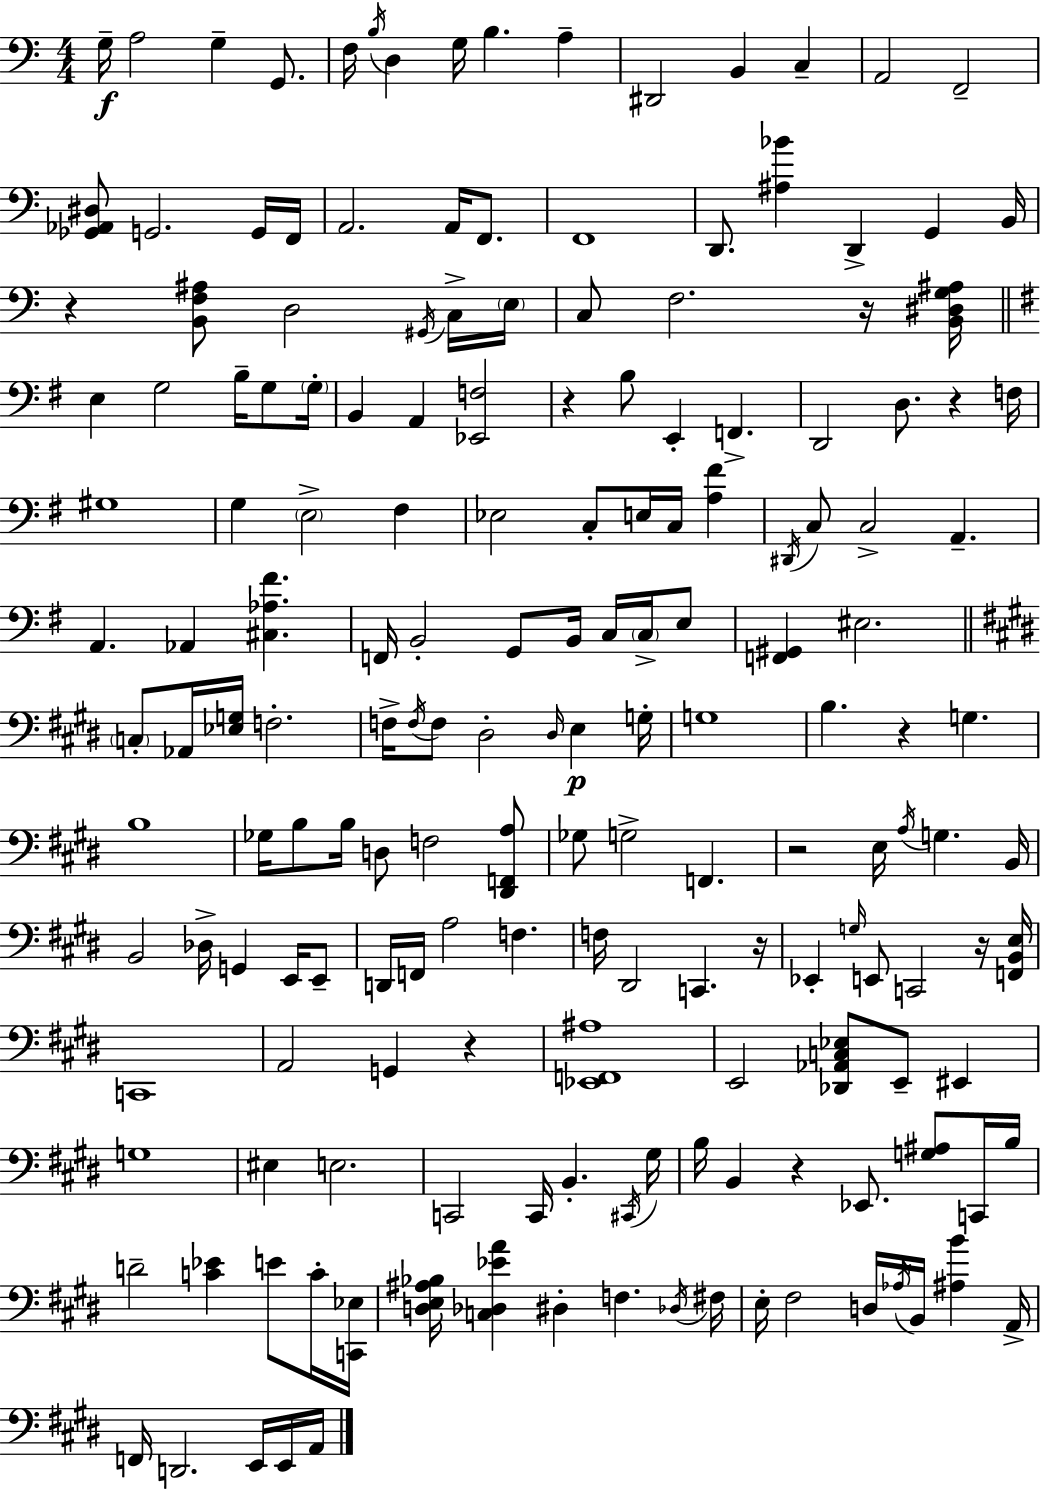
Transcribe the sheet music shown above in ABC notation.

X:1
T:
M:4/4
L:1/8
K:C clef=bass
!f!!tenuto!G,/2 A,4 !tenuto!G,2 G,,3/2 | F,/2 {/B,/2} D,2 G,/2 B,3 !tenuto!A,2 | ^D,,4 B,,2 !tenuto!C,2 | A,,4 !tenuto!F,,4 |
[_G,,_A,,^D,] =G,,6 =G,,/2 F,,/2 | A,,6 A,,/2 F,,3/2 | F,,8 | D,,3/2 [^A,_B]2 !accent!D,,2 G,,2 =B,,/2 |
z2 [B,,F,^A,] D,4 {/^G,,/2} !accent!C,/2 E,/2 | C, F,6 z/2 [B,,^D,G,^A,]/2 ||
K:G clef=bass
E,2 G,4 !tenuto!B,/2 G, .G,/2 | B,,2 A,,2 [_E,,=F,]4 | z2 B, .E,,2 !accent!=F,,3 | D,,4 D,3/2 z2 =F,/2 |
^G,8 | G,2 !accent!E,4 F,2 | _E,4 .C, =E,/2 C,/2 [A,F]2 | {/^D,,/2} C, !accent!C,4 !tenuto!A,,3 |
A,,3 _A,,2 [^C,_A,F]3 | =F,,/2 .B,,4 G,, B,,/2 C,/2 !accent!C,/2 E, | [=F,,^G,,]2 ^E,6 ||
K:E clef=bass
.=C, _A,,/2 [_E,=G,]/2 .=F,6 | !accent!=F,/2 {/=F,/2} =F, .D,4 {D,/2} !p!E,2 .=G,/2 | =G,8 | B,3 z2 =G,3 |
B,8 | _G,/2 B, B,/2 =D, =F,4 [^D,,=F,,A,] | _G, !accent!=G,4 =F,,3 | z4 E,/2 {/A,/2} =G,3 B,,/2 |
B,,4 !accent!_D,/2 =G,,2 E,,/2 !tenuto!E,, | =D,,/2 =F,,/2 A,4 =F,3 | =F,/2 D,,4 =C,,3 z/2 | ._E,,2 {=G,/2} =E,, =C,,4 z/2 [=F,,B,,=E,]/2 |
=C,,8 | A,,4 =G,,2 z2 | [_E,,=F,,^A,]8 | E,,4 [_D,,_A,,=C,_E,] !tenuto!=E,, ^E,,2 |
=G,8 | ^E,2 =E,6 | =C,,4 =C,,/2 .B,,3 {/^C,,/2} G,/2 | B,/2 B,,2 z2 _E,,3/2 [=G,^A,] =C,,/2 B,/2 |
!tenuto!=D4 [=C_E]2 =E .=C/2 [=C,,_E,]/2 | [=D,E,^A,_B,]/2 [=C,_D,_E=A]2 .^D,2 =F,3 {/_D,/2} ^F,/2 | .E,/2 F,4 =D,/2 {/_A,/2} B,,/2 [^A,B]2 !accent!=A,,/2 | =F,,/2 =D,,6 E,,/2 E,,/2 A,,/2 |]